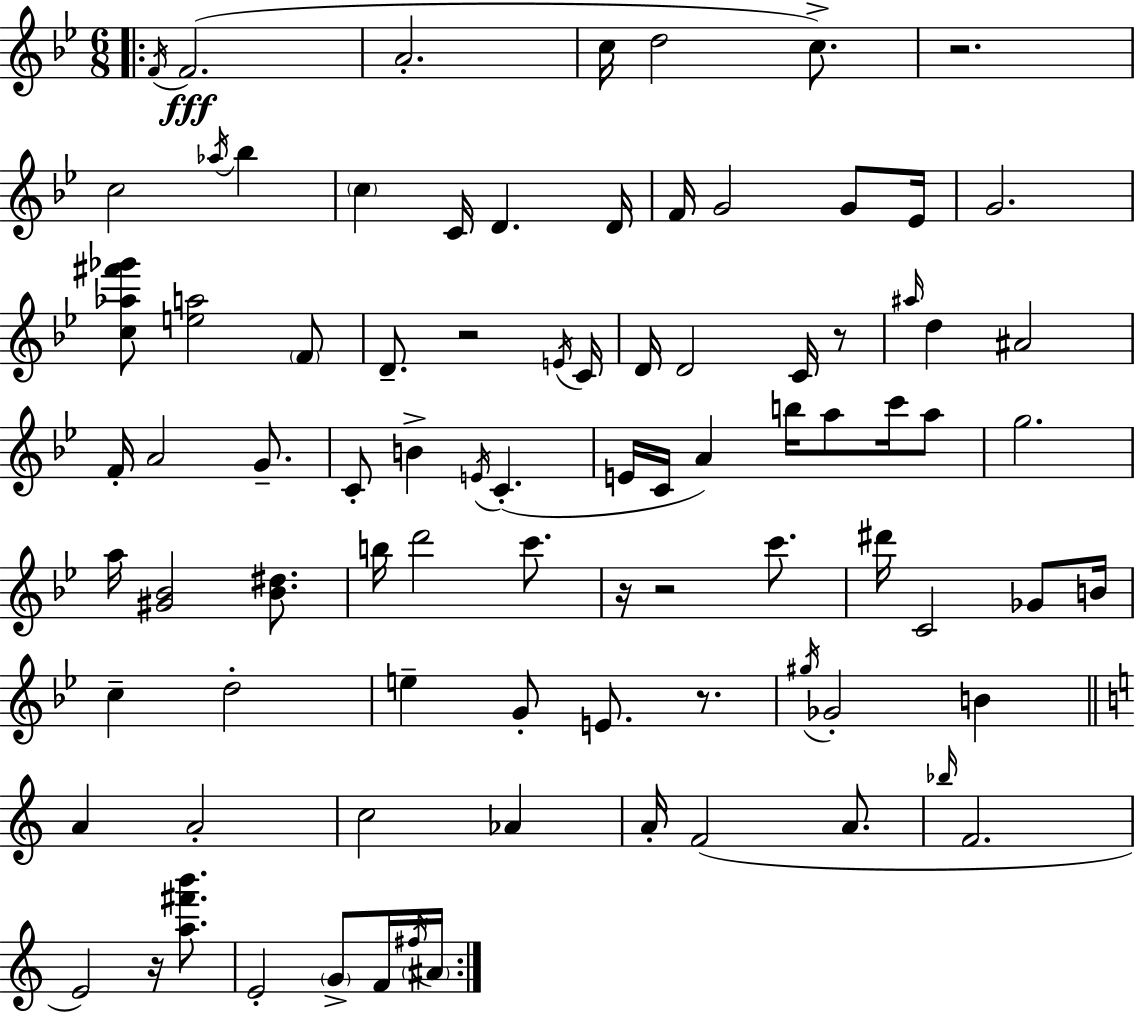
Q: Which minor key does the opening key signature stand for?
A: G minor